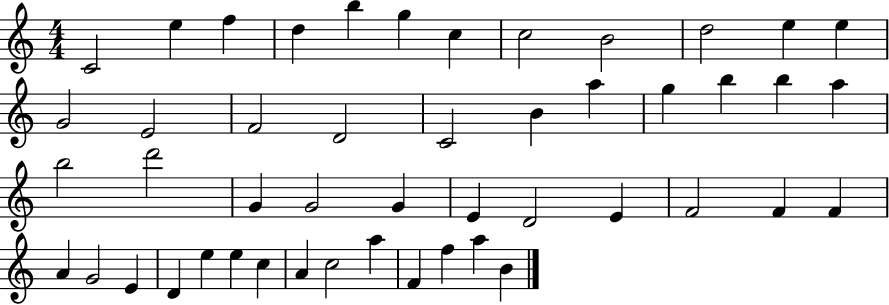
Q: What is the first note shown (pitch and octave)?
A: C4